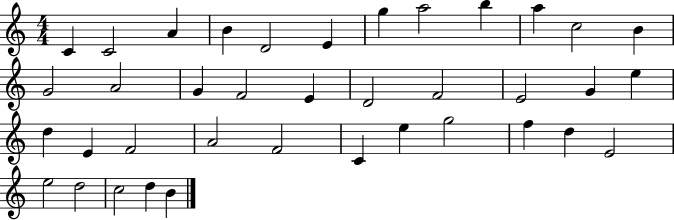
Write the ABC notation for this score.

X:1
T:
M:4/4
L:1/8
K:C
C2 C4 A2 | B2 D4 E2 | g2 a4 b2 | a2 c4 B2 |
G4 A4 | G2 F4 E2 | D4 F4 | E4 G2 e2 |
d2 E2 F4 | A4 F4 | C2 e2 g4 | f2 d2 E4 |
e4 d4 | c4 d2 B2 |]